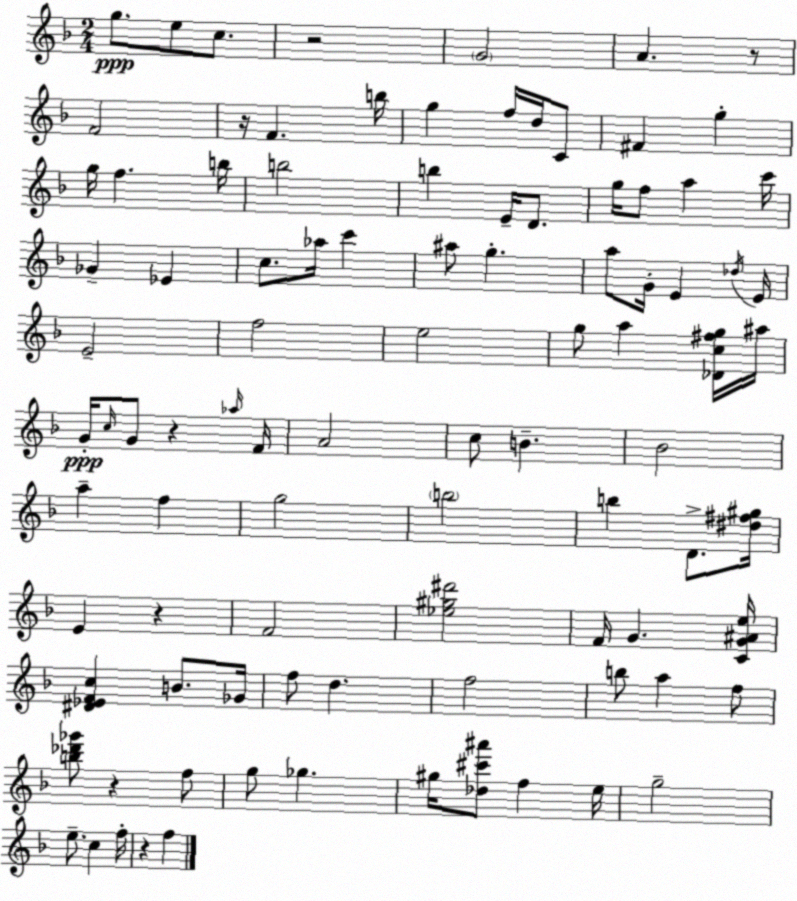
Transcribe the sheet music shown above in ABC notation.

X:1
T:
M:2/4
L:1/8
K:Dm
!ppp!g3/2 e c3/2 | z4 | G4 | A3 z |
F4 | z/2 F3 =b/2 | g2 f/2 d/2 C | ^F2 .g2 |
g/2 f3 =b/2 | =b4 | =b2 !tenuto!E/2 D3/2 | g/2 f a2 c'/2 |
!tenuto!_G2 _E2 | c3/2 _a/2 c'2 | ^a .g3 | a .G/2 E2 {/_d/2} E/2 |
!tenuto!E4 | f4 | e4 | g a2 [_Dc^fg]/2 ^a/2 |
!ppp!.G/2 {c/2} G z2 {_a/2} F/2 | A4 | c !tenuto!=B3 | B4 |
!tenuto!a2 f2 | g4 | =b4 | =b2 !accent!D3/2 [^d^f^g]/2 |
E2 z2 | F4 | [_e^g^d']4 | F/2 G3 [CG^Ae]/2 |
[^D_EFc]2 =B3/2 _G/2 | f d3 | f4 | =b a2 f |
[=b_d'_g'] z2 f | g _g3 | ^g/2 [_d^c'^a'] f2 e/2 | !tenuto!g4 |
!tenuto!e3/2 c2 .f/2 | z2 f2 |]